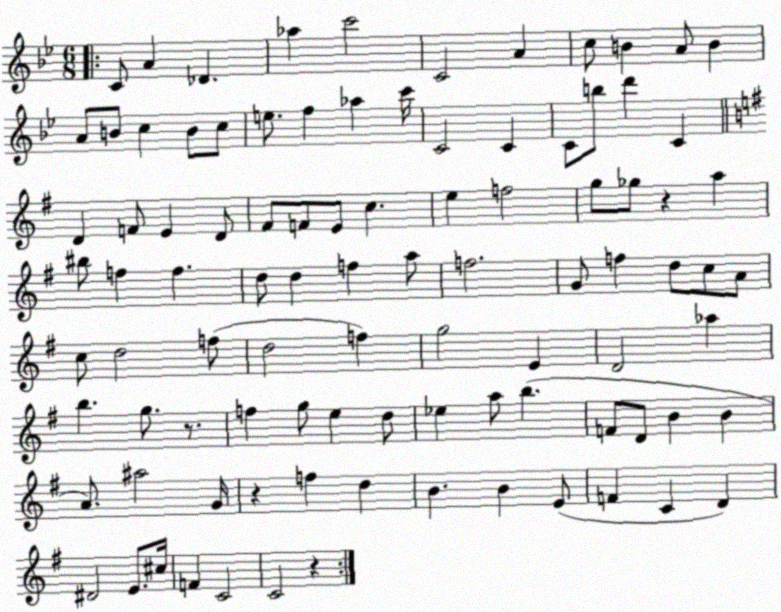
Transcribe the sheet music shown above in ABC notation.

X:1
T:
M:6/8
L:1/8
K:Bb
|: C A2 _D3 | _a2 c'4 | C4 A2 | c =B2 A =B2 |
A =B c2 =B c | =e3/2 f2 _a2 c'/2 | C4 C2 | C =b d'2 C2 ||
K:Em
D2 =F E2 D | F =F E c3 | e2 =f4 | g _g z2 a2 |
^b =f2 =f3 | d d2 =f2 a | =f6 | G =f2 d c A |
c d4 (=f | d4 =f2) | g4 E2 | D4 _a2 |
b3 g3/2 z3/2 | =f2 g e2 d | _e2 a (b3 | =F D B2 B2 |
A3/2) ^a4 G/2 | z2 =f2 d2 | B3 B2 (E | =F2 C2 D2) |
^D4 E3/2 ^c/2 | =F2 C4 | C4 z2 :|